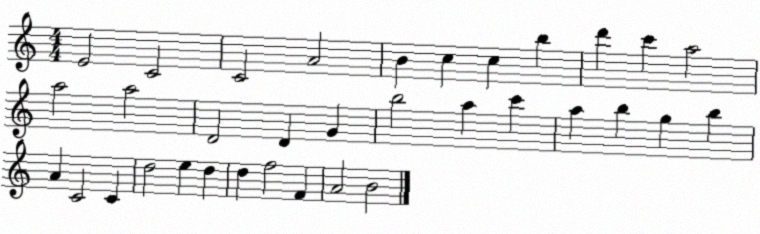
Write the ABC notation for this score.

X:1
T:
M:4/4
L:1/8
K:C
E4 C4 | C4 A4 | B2 c2 c2 b2 | d'2 c'2 a4 |
a4 a4 | D4 D2 G2 | b4 a2 c'2 | a2 b2 g2 b2 |
A2 C4 C2 | d4 e2 d2 | d2 f4 F2 | A4 B4 |]